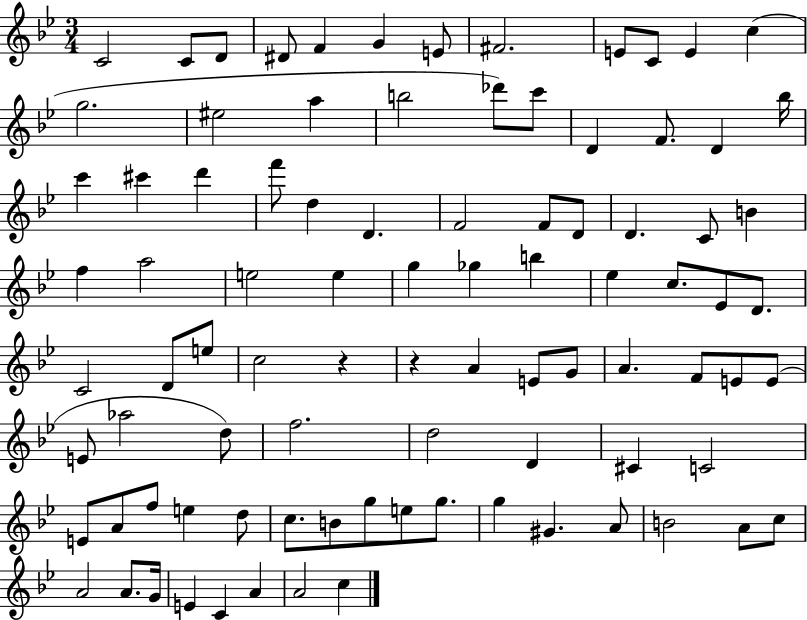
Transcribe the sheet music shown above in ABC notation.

X:1
T:
M:3/4
L:1/8
K:Bb
C4 C D | ^D F2 G2 =E | ^F6 | =E C =E2 (c2 |
g6 | ^e4 a2 | =b4 _d') c' | D2 F3/2 D2 b/2 |
c'2 ^c'2 d'2 | f' d2 D3 | F4 F D | D3 C =B2 |
f2 a4 | =e4 =e2 | g2 _g2 =b2 | e2 c3/2 E D3/2 |
C4 D =e | c4 z2 | z2 A2 =E G | A3 F =E (=E |
=E _a4 d) | f6 | d4 D2 | ^C2 =C4 |
=E A f =e2 d | c3/2 =B g =e g3/2 | g2 ^G3 A | =B4 A c |
A4 A3/2 G/2 | =E2 C2 A2 | A4 c2 |]